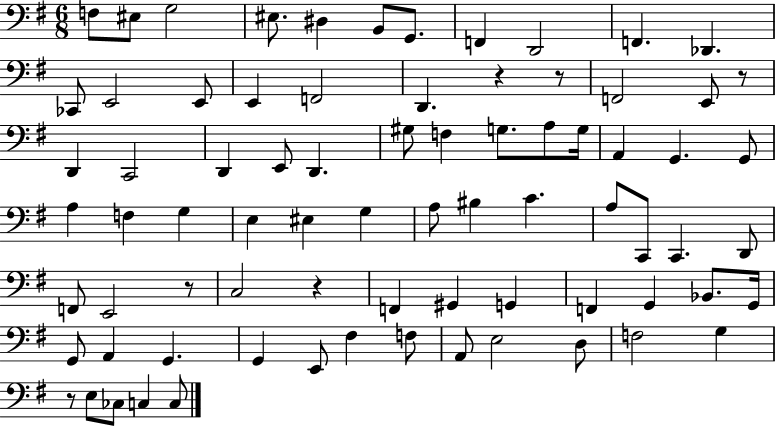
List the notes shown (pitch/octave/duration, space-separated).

F3/e E#3/e G3/h E#3/e. D#3/q B2/e G2/e. F2/q D2/h F2/q. Db2/q. Cb2/e E2/h E2/e E2/q F2/h D2/q. R/q R/e F2/h E2/e R/e D2/q C2/h D2/q E2/e D2/q. G#3/e F3/q G3/e. A3/e G3/s A2/q G2/q. G2/e A3/q F3/q G3/q E3/q E#3/q G3/q A3/e B#3/q C4/q. A3/e C2/e C2/q. D2/e F2/e E2/h R/e C3/h R/q F2/q G#2/q G2/q F2/q G2/q Bb2/e. G2/s G2/e A2/q G2/q. G2/q E2/e F#3/q F3/e A2/e E3/h D3/e F3/h G3/q R/e E3/e Cb3/e C3/q C3/e